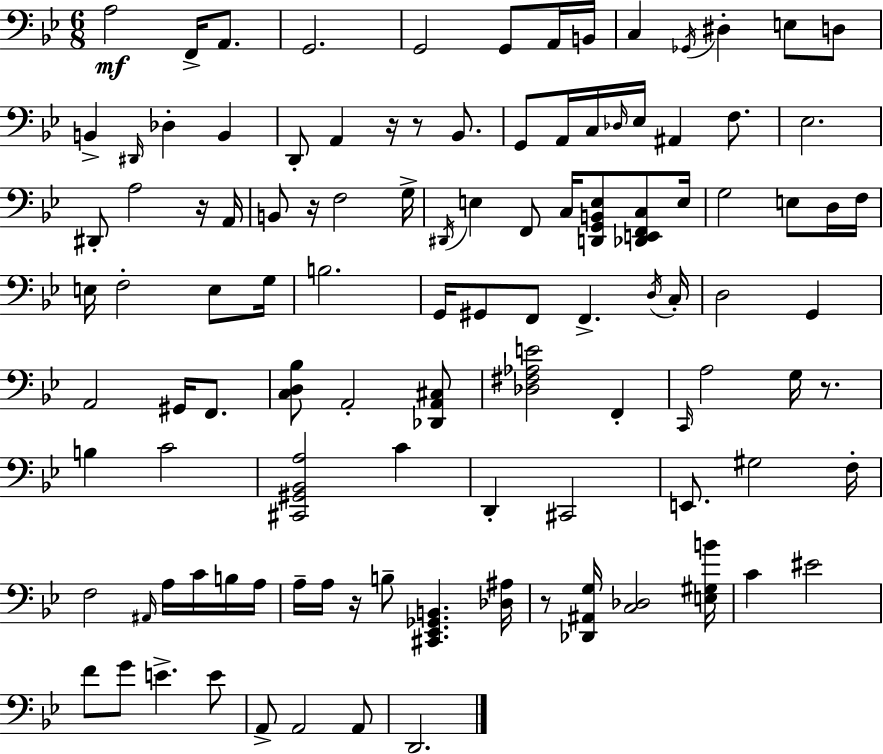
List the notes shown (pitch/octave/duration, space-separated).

A3/h F2/s A2/e. G2/h. G2/h G2/e A2/s B2/s C3/q {Gb2/s} D#3/q E3/e D3/e B2/q {D#2/s} Db3/q B2/q D2/e A2/q R/s R/e Bb2/e. G2/e A2/s C3/s {Db3/s} Eb3/s A#2/q F3/e. Eb3/h. D#2/e A3/h R/s A2/s B2/e R/s F3/h G3/s {D#2/s} E3/q F2/e C3/s [D2,G2,B2,E3]/e [Db2,E2,F2,C3]/e E3/s G3/h E3/e D3/s F3/s E3/s F3/h E3/e G3/s B3/h. G2/s G#2/e F2/e F2/q. {D3/s} C3/s D3/h G2/q A2/h G#2/s F2/e. [C3,D3,Bb3]/e A2/h [Db2,A2,C#3]/e [Db3,F#3,Ab3,E4]/h F2/q {C2/s} A3/h G3/s R/e. B3/q C4/h [C#2,G#2,Bb2,A3]/h C4/q D2/q C#2/h E2/e. G#3/h F3/s F3/h {A#2/s} A3/s C4/s B3/s A3/s A3/s A3/s R/s B3/e [C#2,Eb2,Gb2,B2]/q. [Db3,A#3]/s R/e [Db2,A#2,G3]/s [C3,Db3]/h [E3,G#3,B4]/s C4/q E#4/h F4/e G4/e E4/q. E4/e A2/e A2/h A2/e D2/h.